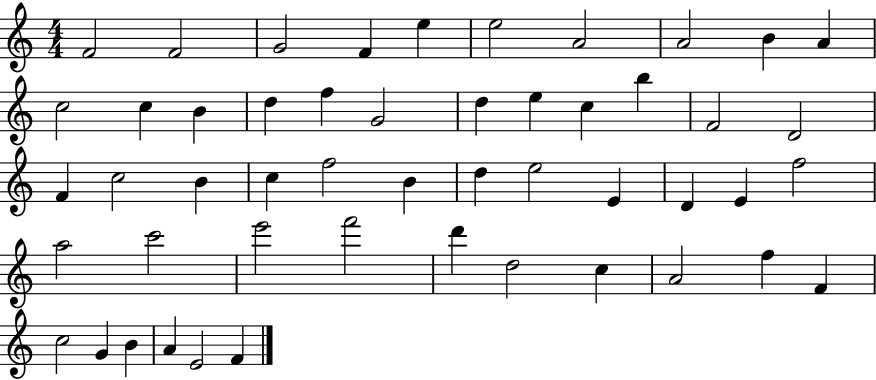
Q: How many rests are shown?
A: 0